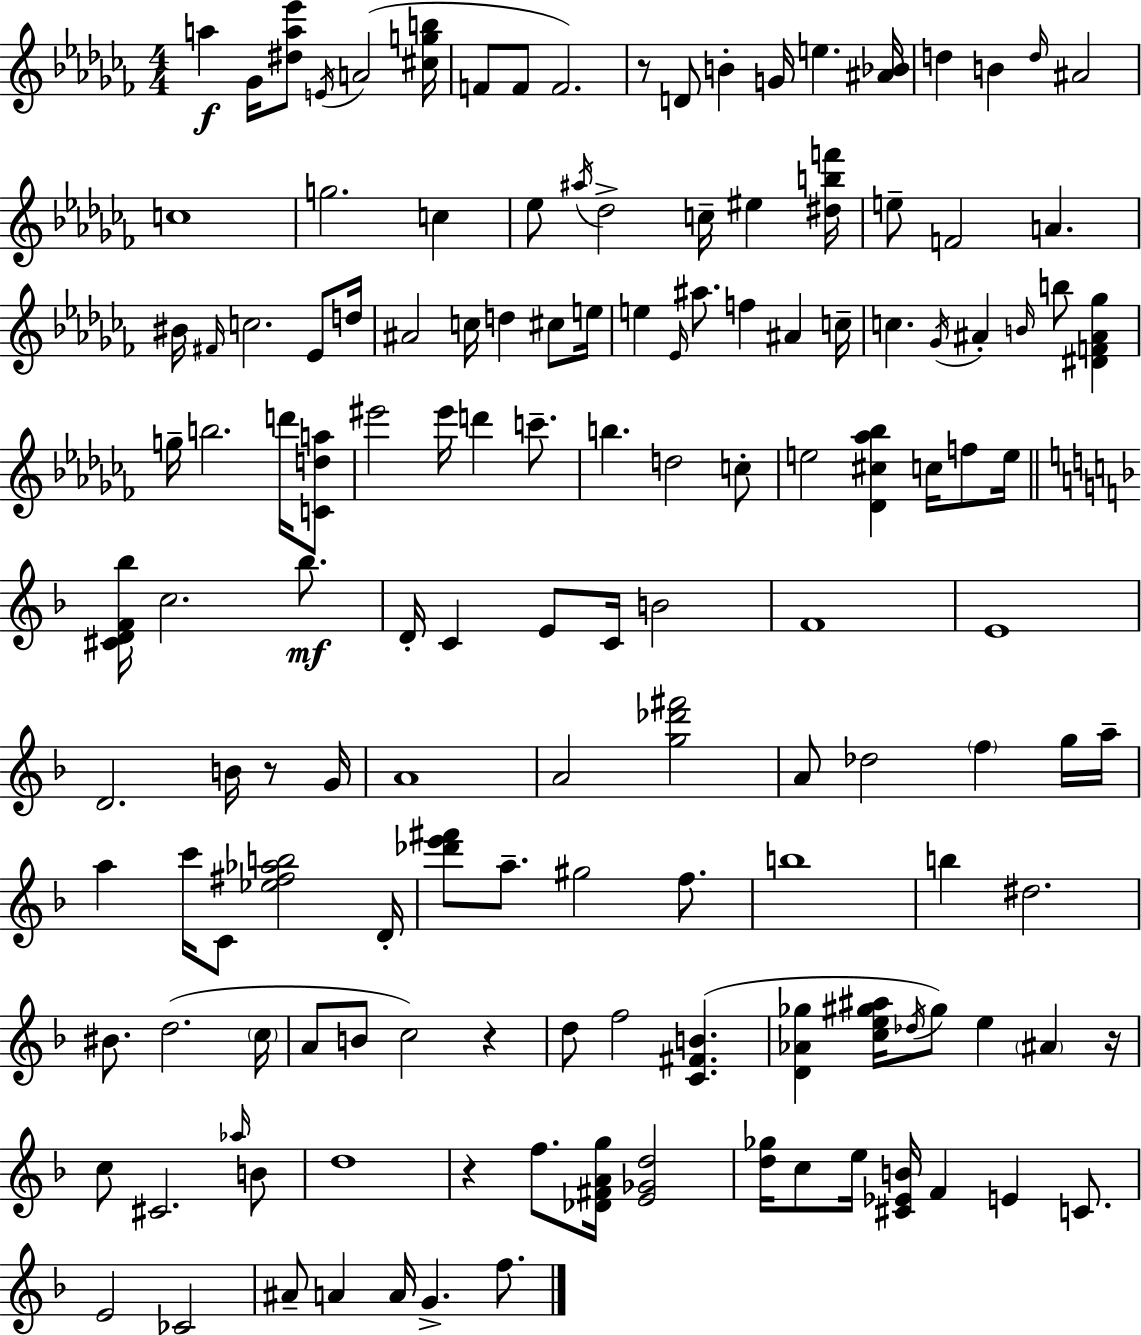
{
  \clef treble
  \numericTimeSignature
  \time 4/4
  \key aes \minor
  a''4\f ges'16 <dis'' a'' ees'''>8 \acciaccatura { e'16 }( a'2 <cis'' g'' b''>16 | f'8 f'8 f'2.) | r8 d'8 b'4-. g'16 e''4. <ais' bes'>16 | d''4 b'4 \grace { d''16 } ais'2 | \break c''1 | g''2. c''4 | ees''8 \acciaccatura { ais''16 } des''2-> c''16-- eis''4 <dis'' b'' f'''>16 | e''8-- f'2 a'4. | \break bis'16 \grace { fis'16 } c''2. ees'8 d''16 | ais'2 c''16 d''4 cis''8 e''16 | e''4 \grace { ees'16 } ais''8. f''4 ais'4 c''16-- | c''4. \acciaccatura { ges'16 } ais'4-. \grace { b'16 } b''8 <dis' f' ais' ges''>4 | \break g''16-- b''2. d'''16 <c' d'' a''>8 | eis'''2 eis'''16 d'''4 c'''8.-- | b''4. d''2 c''8-. | e''2 <des' cis'' aes'' bes''>4 c''16 f''8 e''16 | \break \bar "||" \break \key d \minor <cis' d' f' bes''>16 c''2. bes''8.\mf | d'16-. c'4 e'8 c'16 b'2 | f'1 | e'1 | \break d'2. b'16 r8 g'16 | a'1 | a'2 <g'' des''' fis'''>2 | a'8 des''2 \parenthesize f''4 g''16 a''16-- | \break a''4 c'''16 c'8 <ees'' fis'' aes'' b''>2 d'16-. | <des''' e''' fis'''>8 a''8.-- gis''2 f''8. | b''1 | b''4 dis''2. | \break bis'8. d''2.( \parenthesize c''16 | a'8 b'8 c''2) r4 | d''8 f''2 <c' fis' b'>4.( | <d' aes' ges''>4 <c'' e'' gis'' ais''>16 \acciaccatura { des''16 }) gis''8 e''4 \parenthesize ais'4 r16 | \break c''8 cis'2. \grace { aes''16 } b'8 | d''1 | r4 f''8. <des' fis' a' g''>16 <e' ges' d''>2 | <d'' ges''>16 c''8 e''16 <cis' ees' b'>16 f'4 e'4 c'8. | \break e'2 ces'2 | ais'8-- a'4 a'16 g'4.-> f''8. | \bar "|."
}